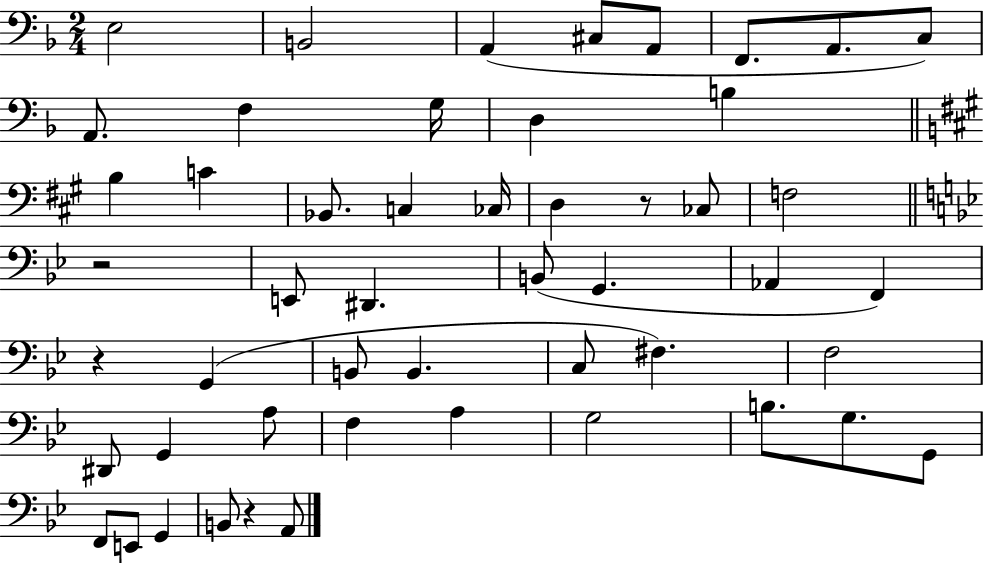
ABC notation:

X:1
T:
M:2/4
L:1/8
K:F clef=bass
E,4 | =B,,4 | (A,,2 ^C, A,, | F,,3/2 A,,3/2 C,) |
A,,3/2 F,2 G,/2 | D,2 =B,2 ||
K:A clef=bass
B,2 =C2 | _B,,3/2 =C,2 _C,/2 | D,2 z _C, | =F,4 ||
K:Bb clef=bass
z4 | =E,, ^D,,3 | (=B,, G,,3 | _A,,2 F,,2) |
z2 (G,,2 | =B,, =B,,3 | C, ^F,3) | F,4 |
^D,, G,,2 A, | F,2 A,2 | G,4 | =B,3/2 G,3/2 G,, |
F,, =E,, G,,2 | =B,, z2 A,, |]